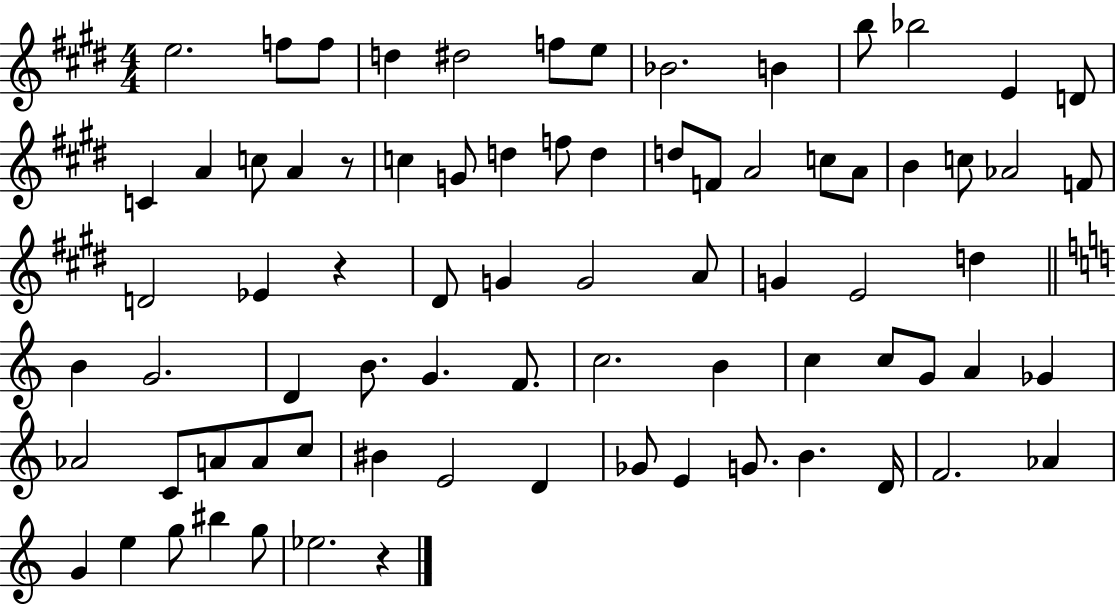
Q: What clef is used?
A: treble